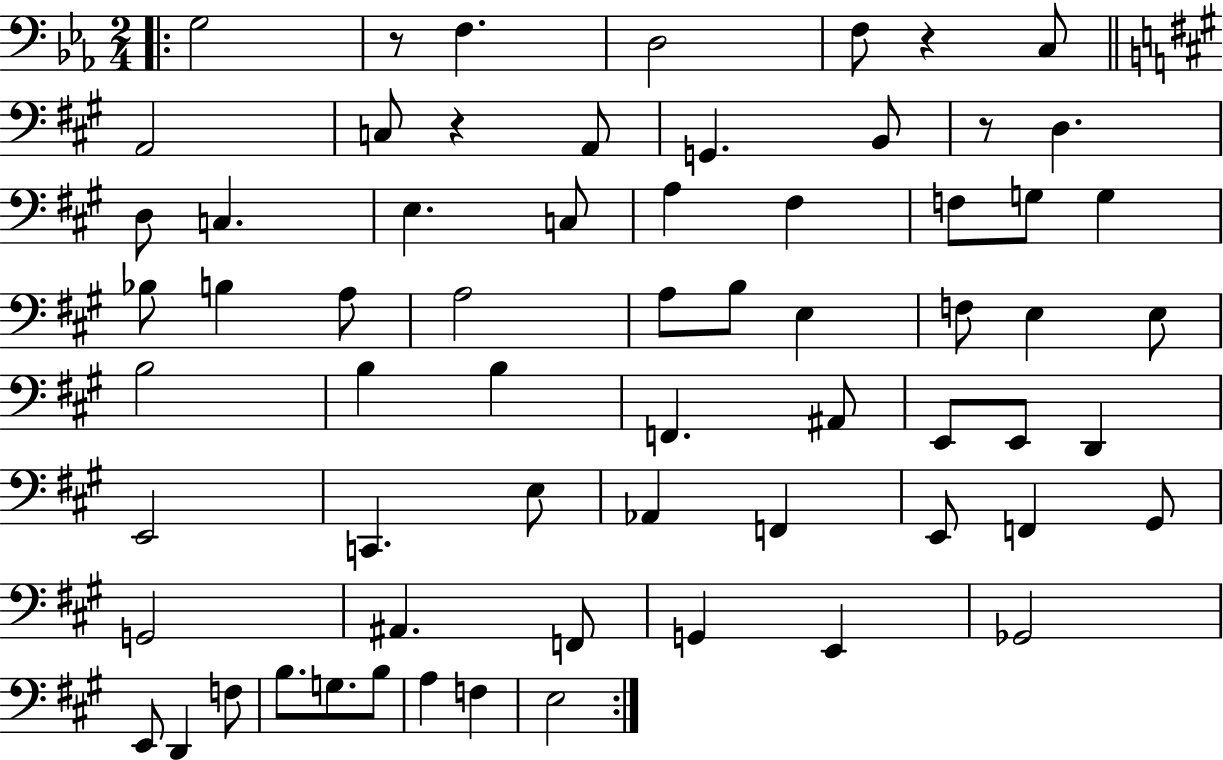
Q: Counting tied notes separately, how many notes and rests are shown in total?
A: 65